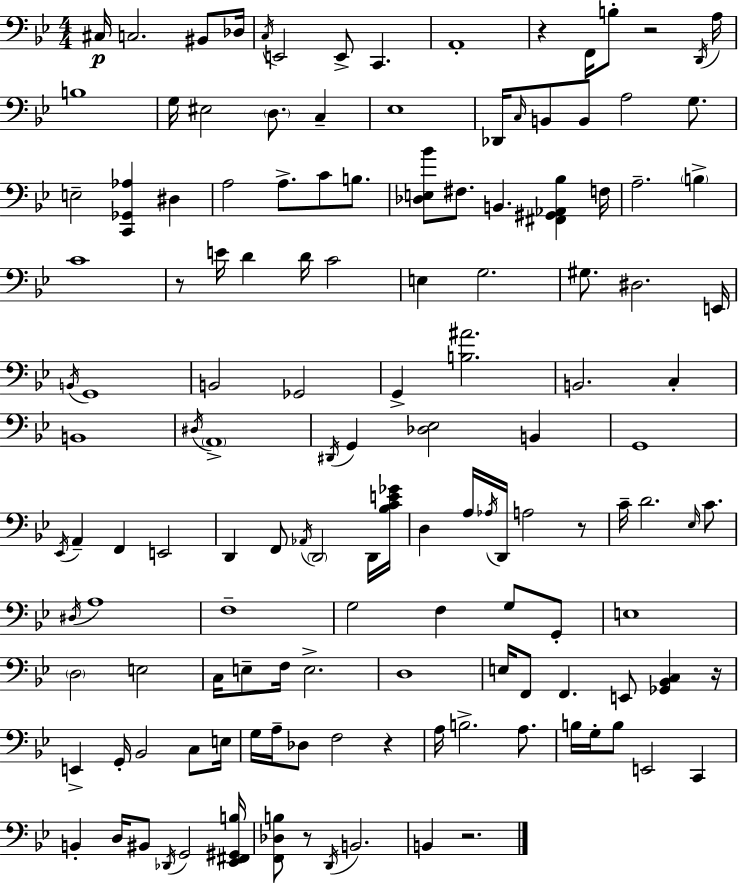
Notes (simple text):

C#3/s C3/h. B#2/e Db3/s {C3/s} E2/h E2/e C2/q. A2/w R/q F2/s B3/e R/h {D2/s} A3/s B3/w G3/s E#3/h D3/e. C3/q Eb3/w Db2/s {C3/s} B2/e B2/e A3/h G3/e. E3/h [C2,Gb2,Ab3]/q D#3/q A3/h A3/e. C4/e B3/e. [Db3,E3,Bb4]/e F#3/e. B2/q. [F#2,G#2,Ab2,Bb3]/q F3/s A3/h. B3/q C4/w R/e E4/s D4/q D4/s C4/h E3/q G3/h. G#3/e. D#3/h. E2/s {B2/s} G2/w B2/h Gb2/h G2/q [B3,A#4]/h. B2/h. C3/q B2/w {D#3/s} A2/w {D#2/s} G2/q [Db3,Eb3]/h B2/q G2/w {Eb2/s} A2/q F2/q E2/h D2/q F2/e {Ab2/s} D2/h D2/s [Bb3,C4,E4,Gb4]/s D3/q A3/s {Ab3/s} D2/s A3/h R/e C4/s D4/h. {Eb3/s} C4/e. {D#3/s} A3/w F3/w G3/h F3/q G3/e G2/e E3/w D3/h E3/h C3/s E3/e F3/s E3/h. D3/w E3/s F2/e F2/q. E2/e [Gb2,Bb2,C3]/q R/s E2/q G2/s Bb2/h C3/e E3/s G3/s A3/s Db3/e F3/h R/q A3/s B3/h. A3/e. B3/s G3/s B3/e E2/h C2/q B2/q D3/s B#2/e {Db2/s} G2/h [Eb2,F#2,G#2,B3]/s [F2,Db3,B3]/e R/e {D2/s} B2/h. B2/q R/h.